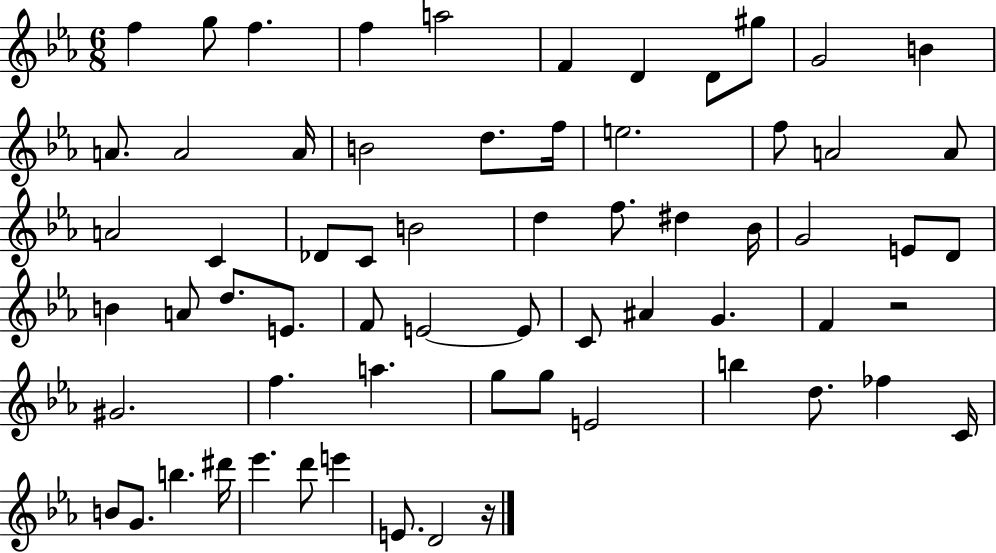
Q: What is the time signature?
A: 6/8